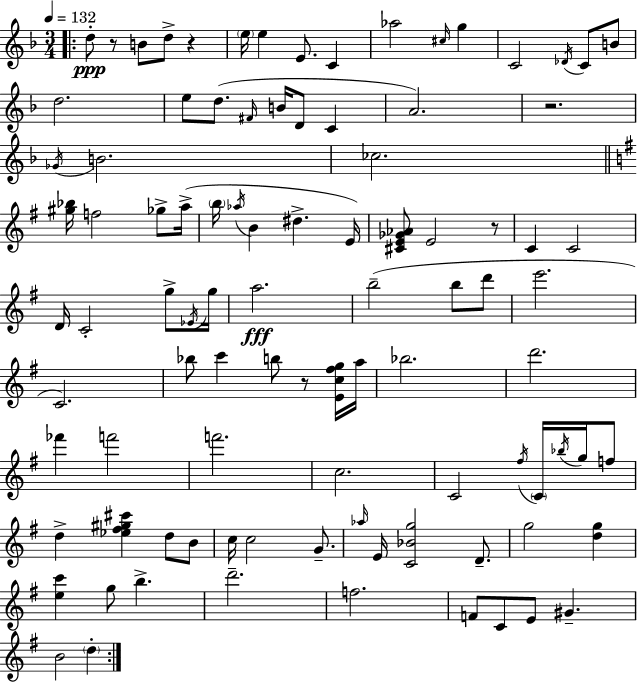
D5/e R/e B4/e D5/e R/q E5/s E5/q E4/e. C4/q Ab5/h {C#5/s} G5/q C4/h {Db4/s} C4/e B4/e D5/h. E5/e D5/e. {F#4/s} B4/s D4/e C4/q A4/h. R/h. {Gb4/s} B4/h. Cb5/h. [G#5,Bb5]/s F5/h Gb5/e A5/s B5/s {Ab5/s} B4/q D#5/q. E4/s [C#4,E4,Gb4,Ab4]/e E4/h R/e C4/q C4/h D4/s C4/h G5/e {Eb4/s} G5/s A5/h. B5/h B5/e D6/e E6/h. C4/h. Bb5/e C6/q B5/e R/e [E4,C5,F#5,G5]/s A5/s Bb5/h. D6/h. Fb6/q F6/h F6/h. C5/h. C4/h {F#5/s} C4/s {Bb5/s} G5/s F5/e D5/q [Eb5,F#5,G#5,C#6]/q D5/e B4/e C5/s C5/h G4/e. {Ab5/s} E4/s [C4,Bb4,G5]/h D4/e. G5/h [D5,G5]/q [E5,C6]/q G5/e B5/q. D6/h. F5/h. F4/e C4/e E4/e G#4/q. B4/h D5/q